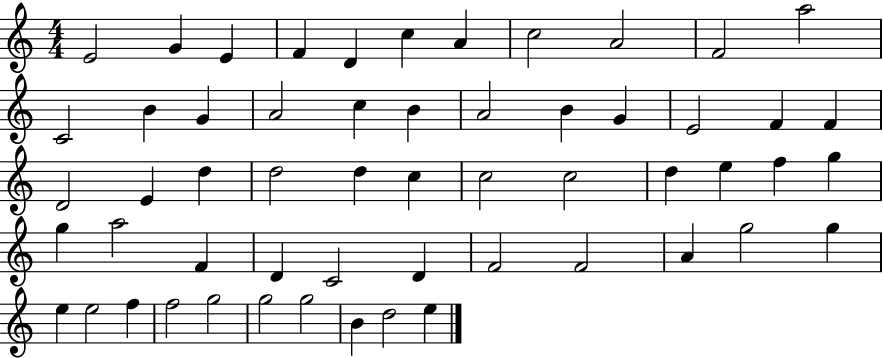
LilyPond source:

{
  \clef treble
  \numericTimeSignature
  \time 4/4
  \key c \major
  e'2 g'4 e'4 | f'4 d'4 c''4 a'4 | c''2 a'2 | f'2 a''2 | \break c'2 b'4 g'4 | a'2 c''4 b'4 | a'2 b'4 g'4 | e'2 f'4 f'4 | \break d'2 e'4 d''4 | d''2 d''4 c''4 | c''2 c''2 | d''4 e''4 f''4 g''4 | \break g''4 a''2 f'4 | d'4 c'2 d'4 | f'2 f'2 | a'4 g''2 g''4 | \break e''4 e''2 f''4 | f''2 g''2 | g''2 g''2 | b'4 d''2 e''4 | \break \bar "|."
}